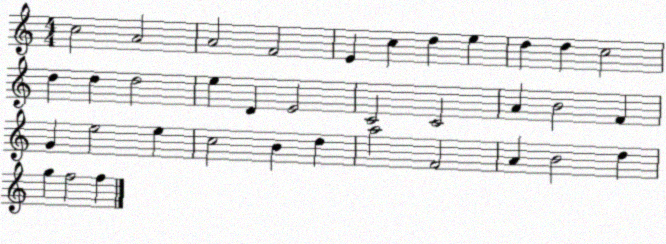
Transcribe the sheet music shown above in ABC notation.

X:1
T:
M:4/4
L:1/8
K:C
c4 A4 | A4 F4 | E2 c2 d2 e2 | d2 d2 c4 |
d2 d2 d4 | e2 D2 E4 | C4 C4 | A2 B4 F2 |
G2 e4 e2 | c4 B2 d2 | a4 F4 | A2 B4 d2 |
g2 f4 f2 |]